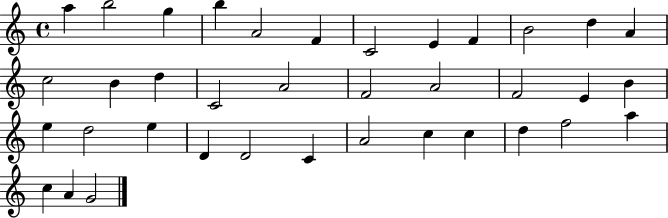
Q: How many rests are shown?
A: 0